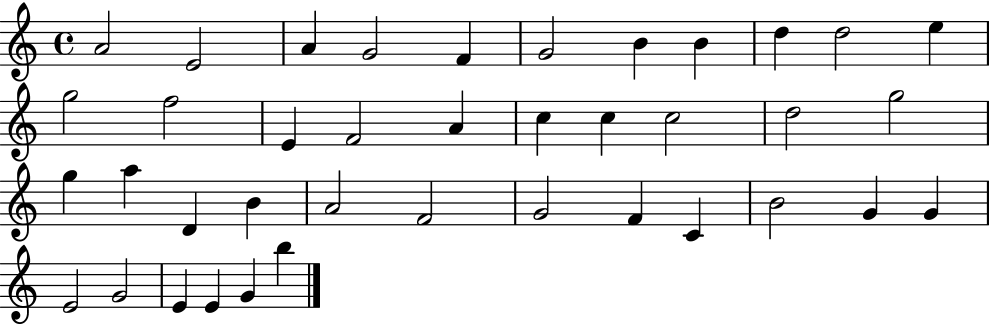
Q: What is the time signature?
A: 4/4